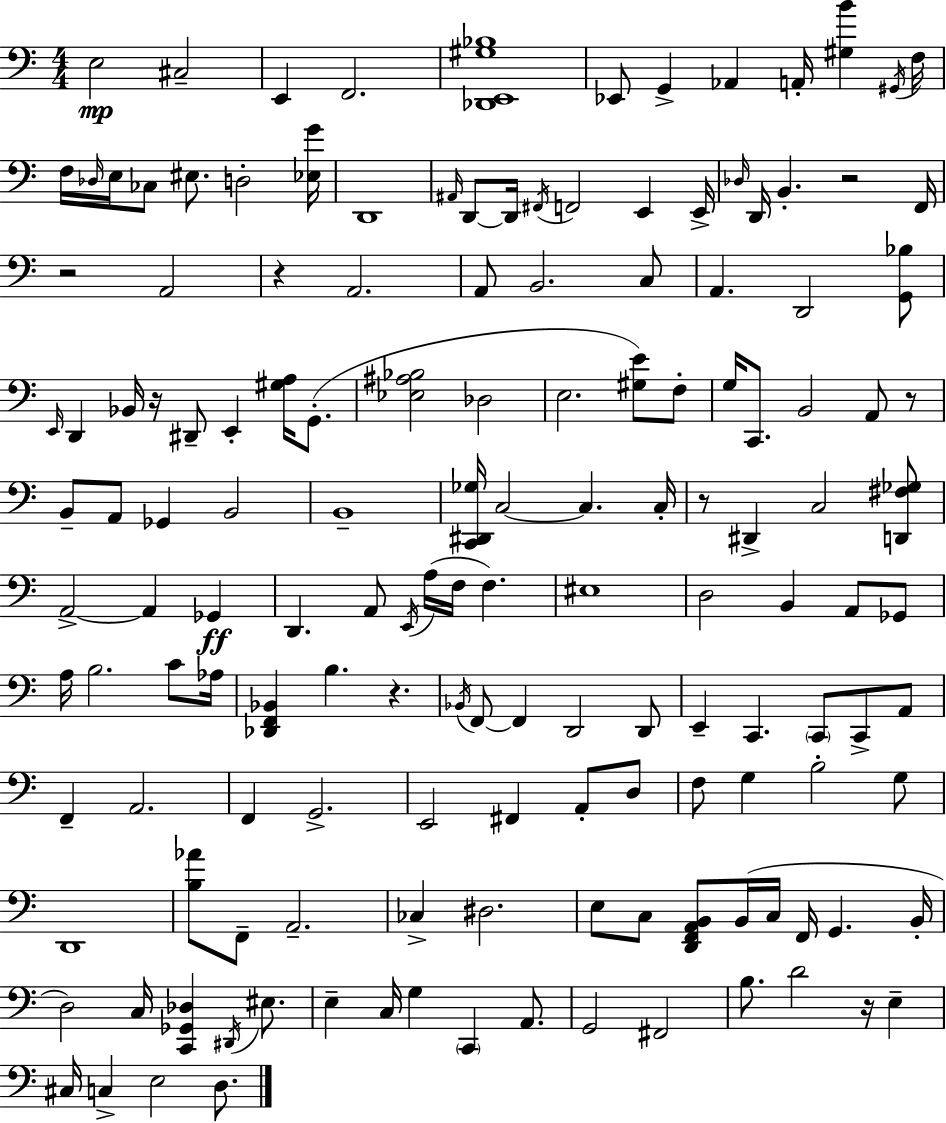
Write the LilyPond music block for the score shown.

{
  \clef bass
  \numericTimeSignature
  \time 4/4
  \key a \minor
  e2\mp cis2-- | e,4 f,2. | <des, e, gis bes>1 | ees,8 g,4-> aes,4 a,16-. <gis b'>4 \acciaccatura { gis,16 } f16 | \break f16 \grace { des16 } e16 ces8 eis8. d2-. <ees g'>16 | d,1 | \grace { ais,16 } d,8~ d,16 \acciaccatura { fis,16 } f,2 e,4 e,16-> | \grace { des16 } d,16 b,4.-. r2 f,16 | \break r2 a,2 | r4 a,2. | a,8 b,2. c8 | a,4. d,2 <g, bes>8 | \break \grace { e,16 } d,4 bes,16 r16 dis,8-- e,4-. <gis a>16 g,8.-.( | <ees ais bes>2 des2 | e2. <gis e'>8) f8-. | g16 c,8. b,2 a,8 r8 | \break b,8-- a,8 ges,4 b,2 | b,1-- | <c, dis, ges>16 c2~ c4. c16-. | r8 dis,4-> c2 <d, fis ges>8 | \break a,2->~ a,4 ges,4\ff | d,4. a,8 \acciaccatura { e,16 } a16( f16 f4.) | eis1 | d2 b,4 a,8 ges,8 | \break a16 b2. c'8 aes16 | <des, f, bes,>4 b4. r4. | \acciaccatura { bes,16 } f,8~ f,4 d,2 d,8 | e,4-- c,4. \parenthesize c,8 c,8-> a,8 | \break f,4-- a,2. | f,4 g,2.-> | e,2 fis,4 a,8-. d8 | f8 g4 b2-. g8 | \break d,1 | <b aes'>8 f,8-- a,2.-- | ces4-> dis2. | e8 c8 <d, f, a, b,>8 b,16( c16 f,16 g,4. b,16-. | \break d2) c16 <c, ges, des>4 \acciaccatura { dis,16 } eis8. | e4-- c16 g4 \parenthesize c,4 a,8. | g,2 fis,2 | b8. d'2 r16 e4-- | \break cis16 c4-> e2 d8. | \bar "|."
}